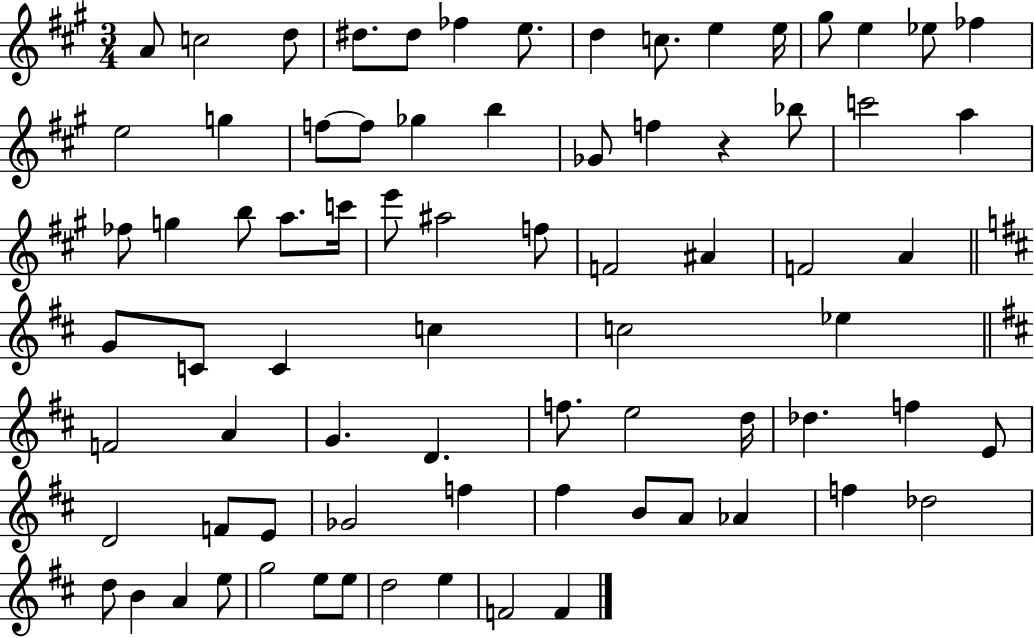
A4/e C5/h D5/e D#5/e. D#5/e Fb5/q E5/e. D5/q C5/e. E5/q E5/s G#5/e E5/q Eb5/e Fb5/q E5/h G5/q F5/e F5/e Gb5/q B5/q Gb4/e F5/q R/q Bb5/e C6/h A5/q Fb5/e G5/q B5/e A5/e. C6/s E6/e A#5/h F5/e F4/h A#4/q F4/h A4/q G4/e C4/e C4/q C5/q C5/h Eb5/q F4/h A4/q G4/q. D4/q. F5/e. E5/h D5/s Db5/q. F5/q E4/e D4/h F4/e E4/e Gb4/h F5/q F#5/q B4/e A4/e Ab4/q F5/q Db5/h D5/e B4/q A4/q E5/e G5/h E5/e E5/e D5/h E5/q F4/h F4/q